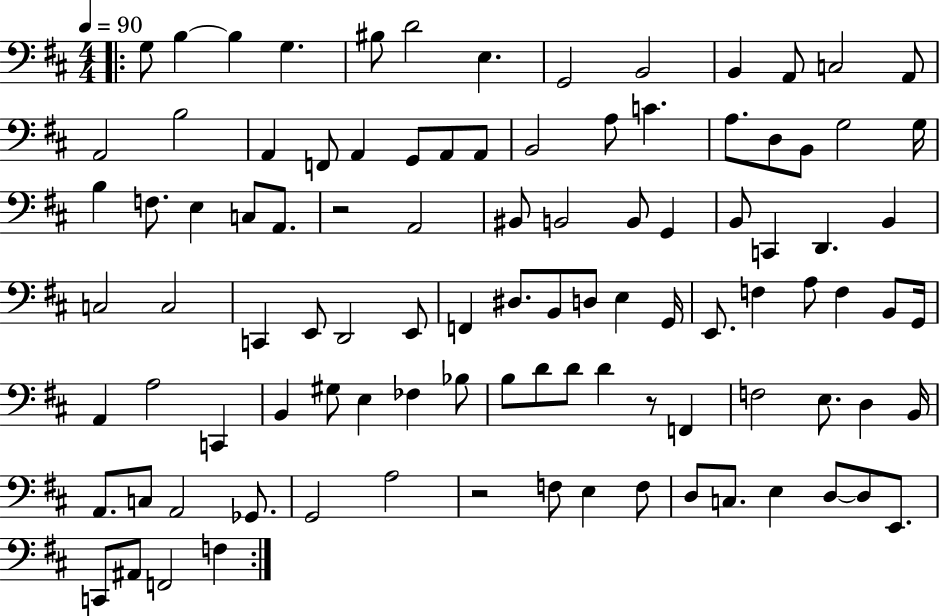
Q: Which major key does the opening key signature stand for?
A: D major